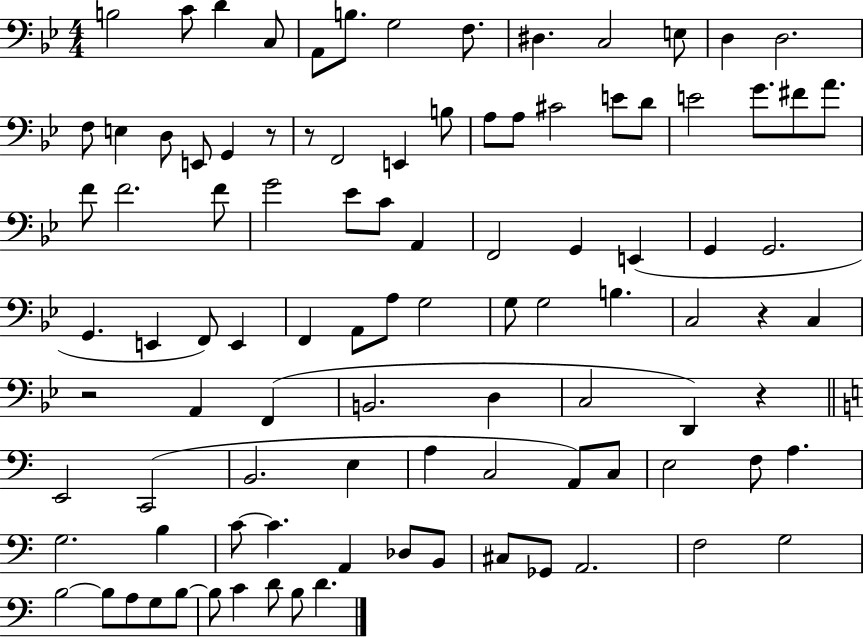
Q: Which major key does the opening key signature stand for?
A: Bb major